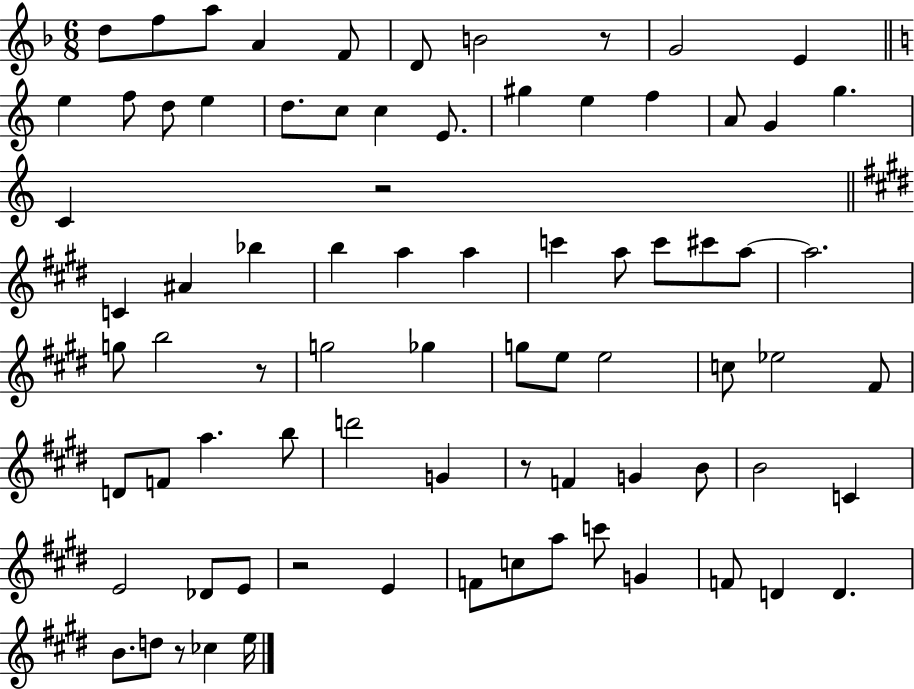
D5/e F5/e A5/e A4/q F4/e D4/e B4/h R/e G4/h E4/q E5/q F5/e D5/e E5/q D5/e. C5/e C5/q E4/e. G#5/q E5/q F5/q A4/e G4/q G5/q. C4/q R/h C4/q A#4/q Bb5/q B5/q A5/q A5/q C6/q A5/e C6/e C#6/e A5/e A5/h. G5/e B5/h R/e G5/h Gb5/q G5/e E5/e E5/h C5/e Eb5/h F#4/e D4/e F4/e A5/q. B5/e D6/h G4/q R/e F4/q G4/q B4/e B4/h C4/q E4/h Db4/e E4/e R/h E4/q F4/e C5/e A5/e C6/e G4/q F4/e D4/q D4/q. B4/e. D5/e R/e Cb5/q E5/s